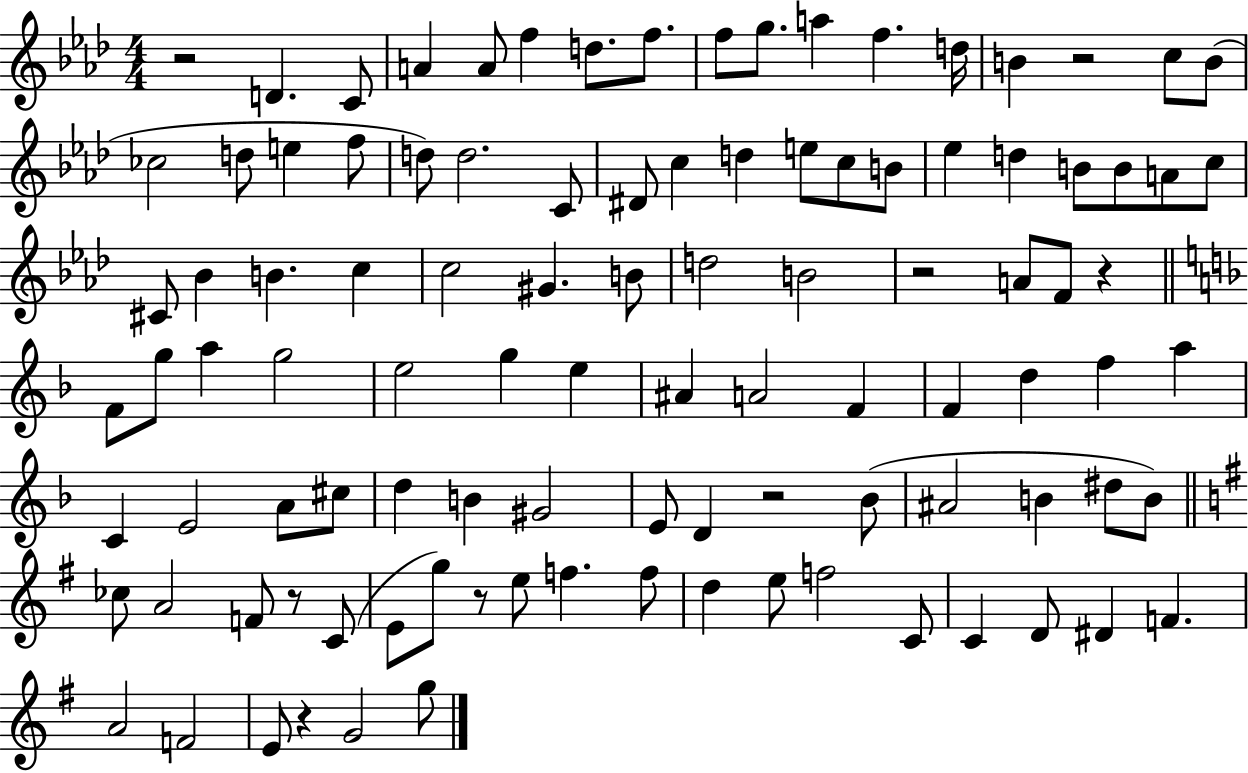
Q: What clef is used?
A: treble